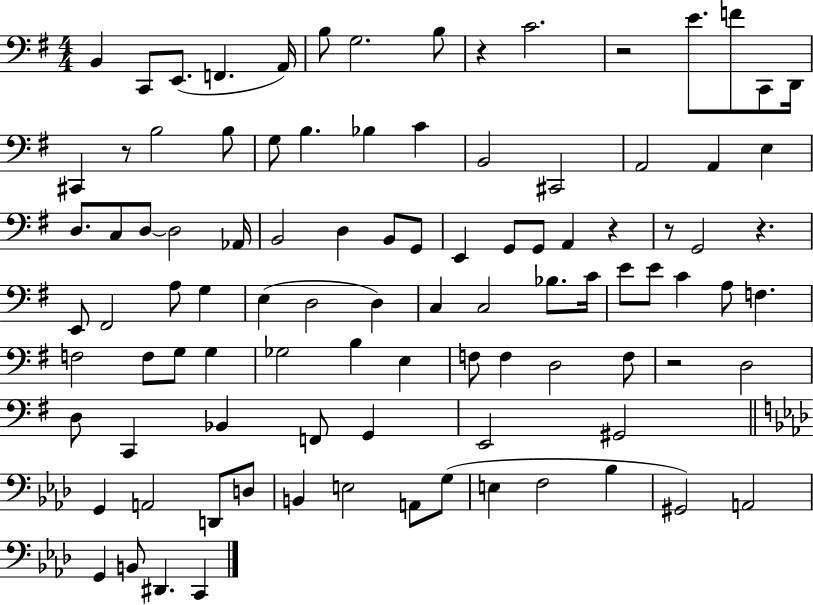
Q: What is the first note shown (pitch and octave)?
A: B2